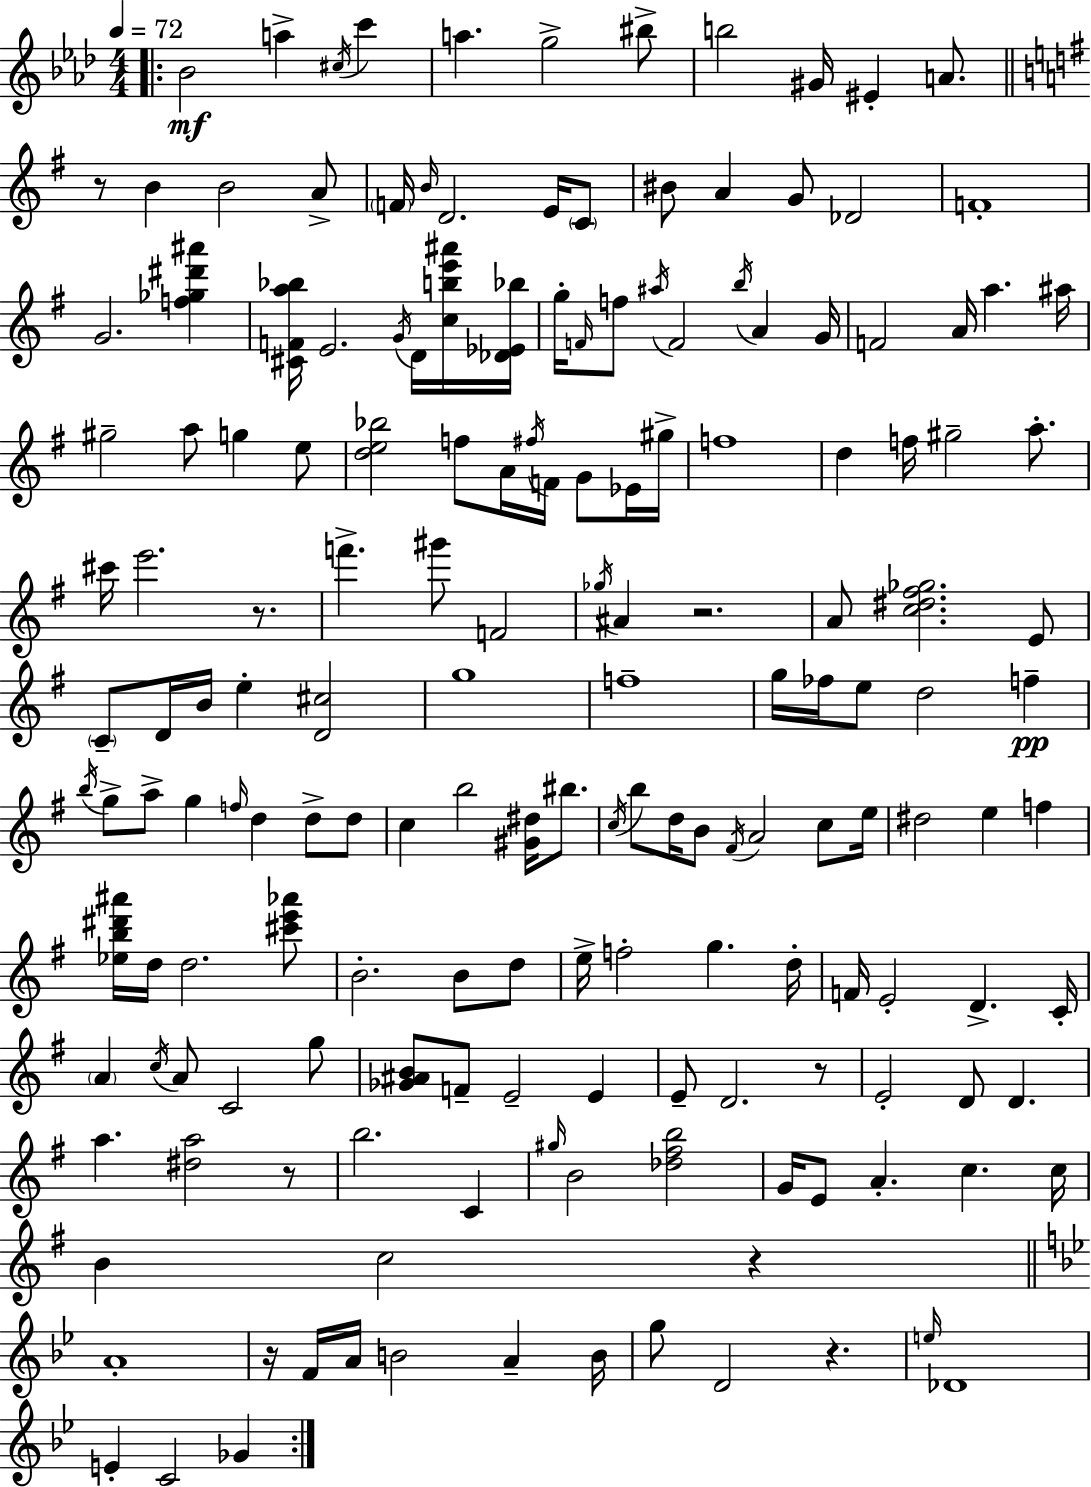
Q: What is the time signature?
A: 4/4